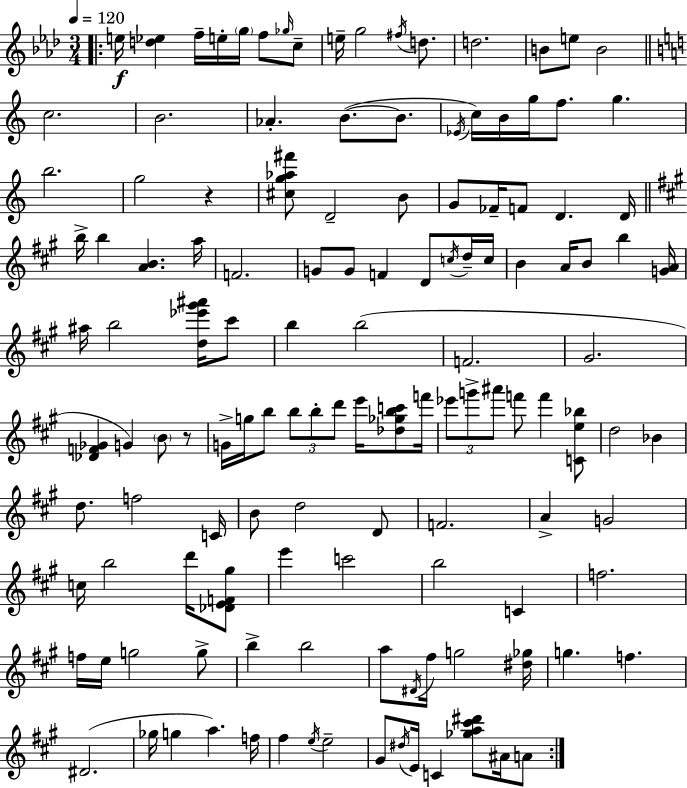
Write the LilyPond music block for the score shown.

{
  \clef treble
  \numericTimeSignature
  \time 3/4
  \key f \minor
  \tempo 4 = 120
  \repeat volta 2 { \bar ".|:" e''16\f <d'' ees''>4 f''16-- e''16-. \parenthesize g''16 f''8 \grace { ges''16 } c''8-- | e''16-- g''2 \acciaccatura { fis''16 } d''8. | d''2. | b'8 e''8 b'2 | \break \bar "||" \break \key a \minor c''2. | b'2. | aes'4.-. b'8.~( b'8. | \acciaccatura { ees'16 }) c''16 b'16 g''16 f''8. g''4. | \break b''2. | g''2 r4 | <cis'' g'' aes'' fis'''>8 d'2-- b'8 | g'8 fes'16-- f'8 d'4. d'16 | \break \bar "||" \break \key a \major b''16-> b''4 <a' b'>4. a''16 | f'2. | g'8 g'8 f'4 d'8 \acciaccatura { c''16 } d''16-- c''16 | b'4 a'16 b'8 b''4 <g' a'>16 | \break ais''16 b''2 <d'' ees''' gis''' ais'''>16 cis'''8 | b''4 b''2( | f'2. | gis'2. | \break <des' f' ges'>4 g'4) \parenthesize b'8 r8 | g'16-> g''16 b''8 \tuplet 3/2 { b''8 b''8-. d'''8 } e'''16 <des'' ges'' b'' c'''>8 f'''16 | \tuplet 3/2 { ees'''8 g'''8-> ais'''8 } f'''8 f'''4 <c' e'' bes''>8 | d''2 bes'4 | \break d''8. f''2 c'16 | b'8 d''2 d'8 | f'2. | a'4-> g'2 | \break c''16 b''2 d'''16 <des' e' f' gis''>8 | e'''4 c'''2 | b''2 c'4 | f''2. | \break f''16 e''16 g''2 g''8-> | b''4-> b''2 | a''8 \acciaccatura { dis'16 } fis''16 g''2 <dis'' ges''>16 | g''4. f''4. | \break dis'2.( | ges''16 g''4 a''4.) f''16 | fis''4 \acciaccatura { e''16 } e''2-- | gis'8 \acciaccatura { dis''16 } e'16 c'4 <ges'' a'' cis''' dis'''>8 ais'16 a'8 | \break }
}